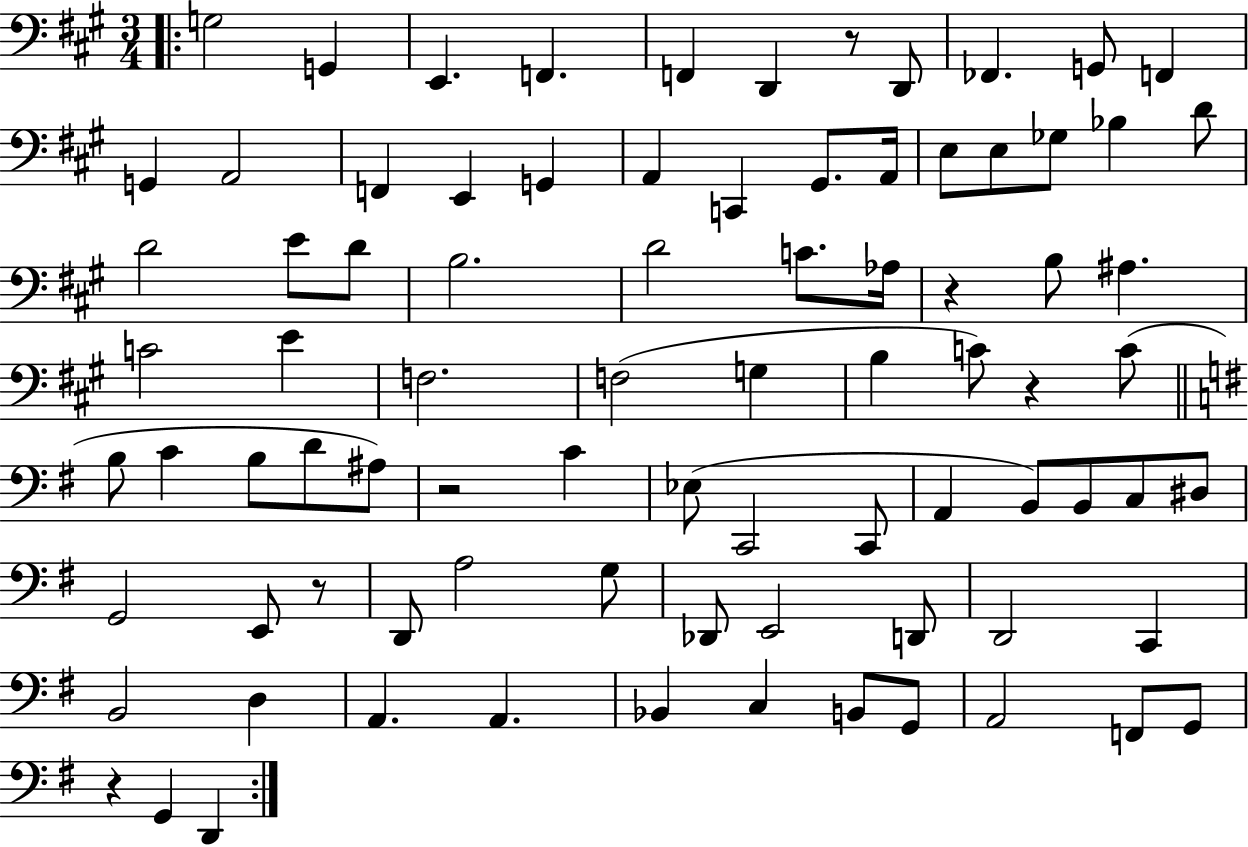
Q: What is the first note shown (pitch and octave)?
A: G3